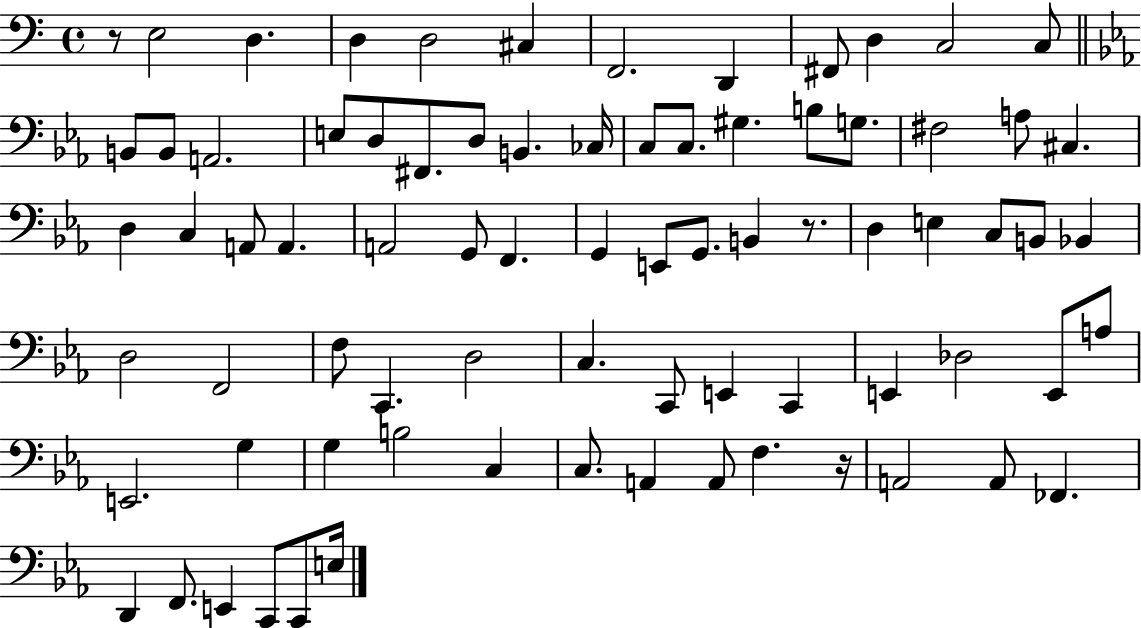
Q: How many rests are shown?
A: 3